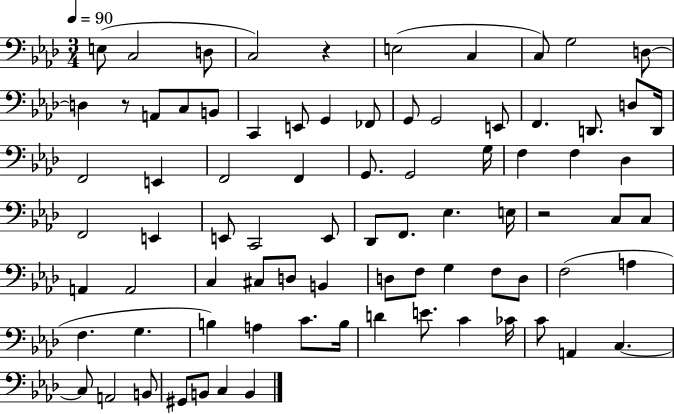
X:1
T:
M:3/4
L:1/8
Q:1/4=90
K:Ab clef=bass
(=E, C,4 =D, | C,4) z2 | (=E,4 C,2 | C,) G,4 =D,- |
=D,2 z =A,, C, =B,, | C,,2 =E,, G,,2 _F,, | G,, G,,4 =E,, | F,,3 =D,,3/2 =D, =D,,/2 |
F,,4 =E,,2 | F,,4 F,,2 | G,,3/2 G,,4 G,/2 | F,2 F,2 D,2 |
F,,4 =E,,2 | =E,, C,,4 =E,, | D,, F,,3/2 E,3 =E,/2 | z4 C, C, |
=A,,2 =A,,4 | C,2 ^C, =D, =B,,2 | =D, F, G,2 F, =D, | (F,4 =A,2 |
F,3 G,3 | =B,2) =A,2 C3/2 =B,/2 | =D2 =E3/2 C2 _C/2 | C =A,,2 C,3- |
C, =A,,4 =B,, | ^G,, =B,, C,2 =B,,2 |]